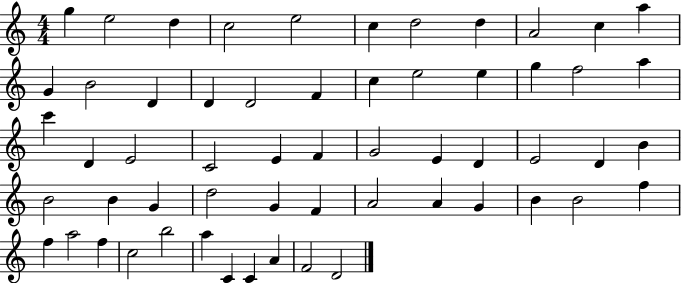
G5/q E5/h D5/q C5/h E5/h C5/q D5/h D5/q A4/h C5/q A5/q G4/q B4/h D4/q D4/q D4/h F4/q C5/q E5/h E5/q G5/q F5/h A5/q C6/q D4/q E4/h C4/h E4/q F4/q G4/h E4/q D4/q E4/h D4/q B4/q B4/h B4/q G4/q D5/h G4/q F4/q A4/h A4/q G4/q B4/q B4/h F5/q F5/q A5/h F5/q C5/h B5/h A5/q C4/q C4/q A4/q F4/h D4/h